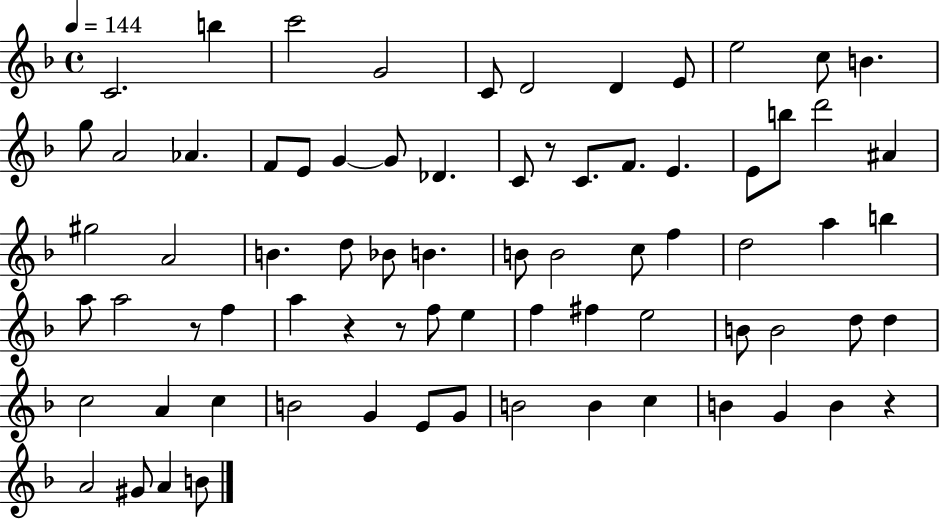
C4/h. B5/q C6/h G4/h C4/e D4/h D4/q E4/e E5/h C5/e B4/q. G5/e A4/h Ab4/q. F4/e E4/e G4/q G4/e Db4/q. C4/e R/e C4/e. F4/e. E4/q. E4/e B5/e D6/h A#4/q G#5/h A4/h B4/q. D5/e Bb4/e B4/q. B4/e B4/h C5/e F5/q D5/h A5/q B5/q A5/e A5/h R/e F5/q A5/q R/q R/e F5/e E5/q F5/q F#5/q E5/h B4/e B4/h D5/e D5/q C5/h A4/q C5/q B4/h G4/q E4/e G4/e B4/h B4/q C5/q B4/q G4/q B4/q R/q A4/h G#4/e A4/q B4/e